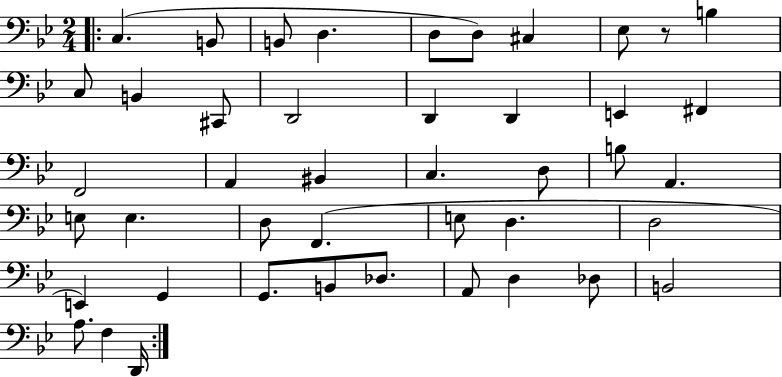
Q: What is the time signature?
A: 2/4